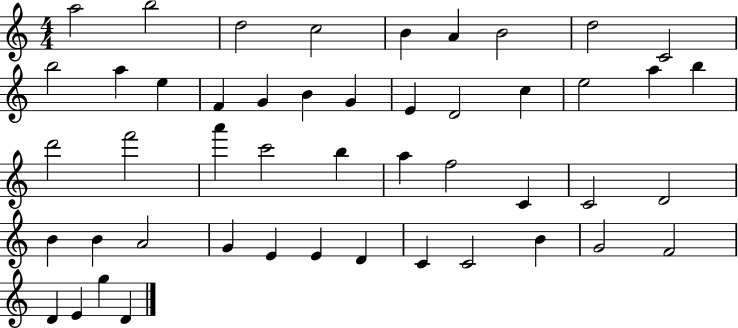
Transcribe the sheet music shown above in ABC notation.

X:1
T:
M:4/4
L:1/8
K:C
a4 b4 | d4 c4 | B2 A2 B4 | d4 C4 |
b4 a2 e2 | F2 G2 B2 G2 | E2 D4 c2 | e4 a2 b2 |
d'4 f'4 | a'2 c'4 b2 | a2 f4 C2 | C4 D4 |
B2 B2 A4 | G2 E2 E2 D2 | C2 C4 B2 | G4 F4 |
D2 E2 g2 D2 |]